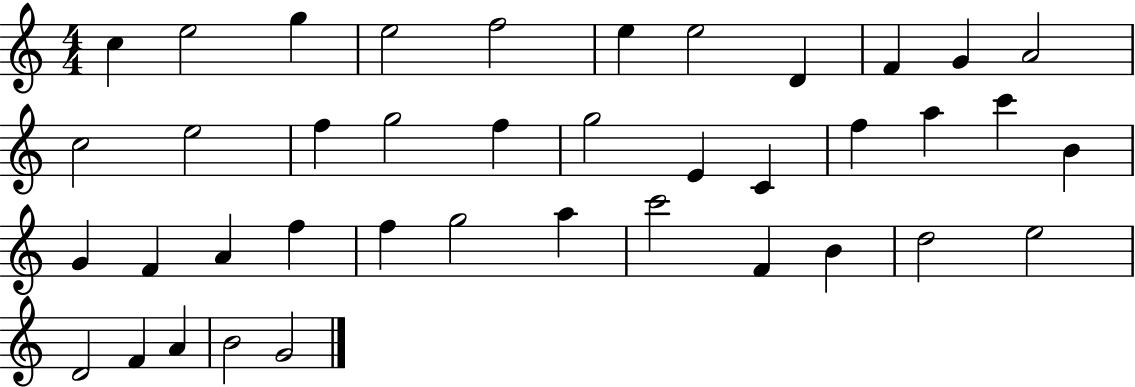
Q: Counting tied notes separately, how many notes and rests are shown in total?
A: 40